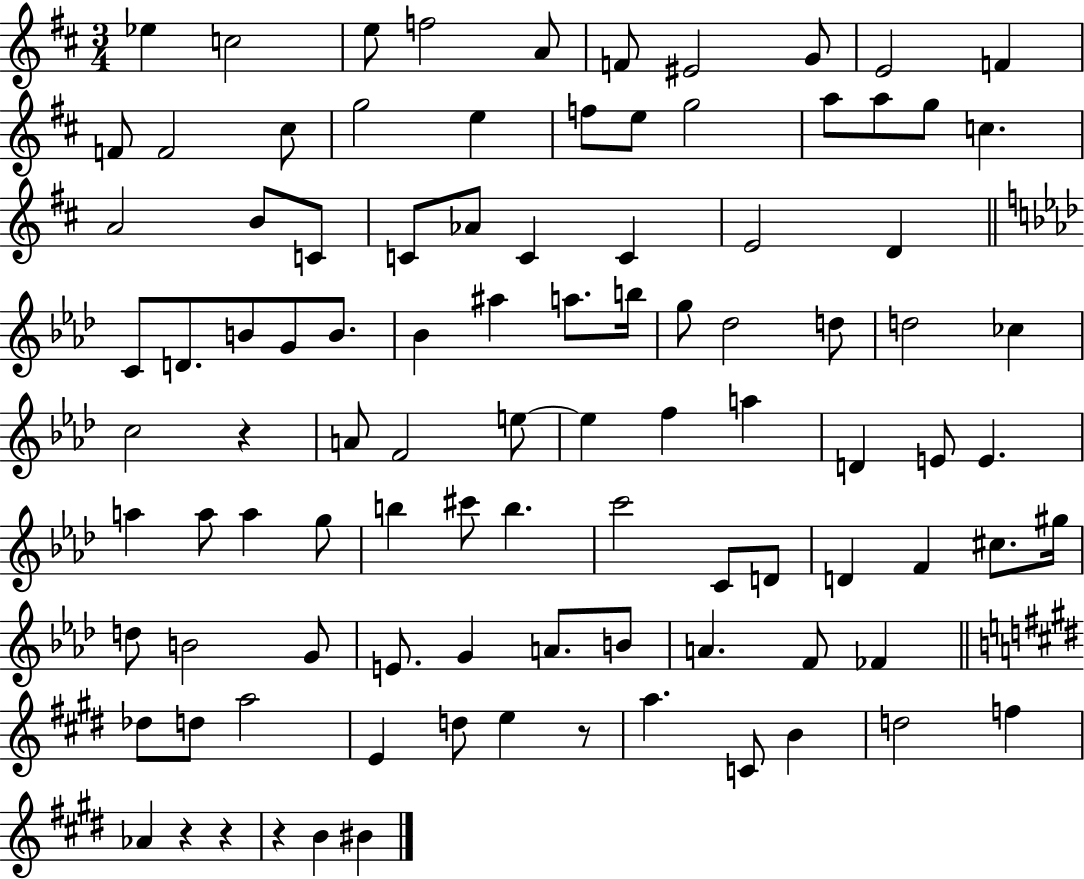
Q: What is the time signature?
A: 3/4